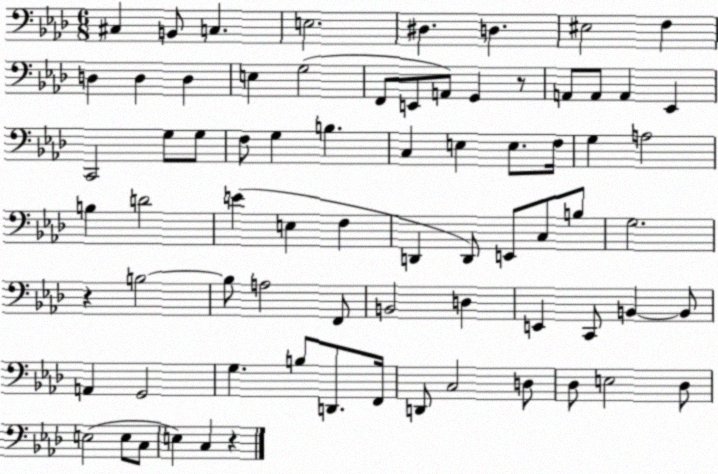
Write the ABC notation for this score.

X:1
T:
M:6/8
L:1/8
K:Ab clef=bass
^C,2 =B,, =C,3 | =E,6 | ^D,3 =D,3 | ^E,4 F,2 |
=D,2 =D,2 =D,2 | =E,2 (G,4 | F,, =E,, =A,,) G,,2 z | =A,, =A,, =A,,2 E,,2 |
C,,4 G, G, | F, G,2 =B,3 | C,2 =E,2 =E,3/2 F,/2 | G,2 =A,4 |
=B,2 =D4 | (=E2 =E,2 F,2 | =D,,2 =D,,) =E,, C, =B, | G,6 |
z2 =B,4- | =B, =A,4 F,, | =B,,4 =D,2 | =E,,2 C,, =B,,2- =B,, |
=A,,2 G,,4 | G,3 =B, =D,,3/2 F,,/2 | =D,, C,4 =D, | D, =E,4 D, |
(=E,4 =E, C, | =E,2) C,2 z2 |]